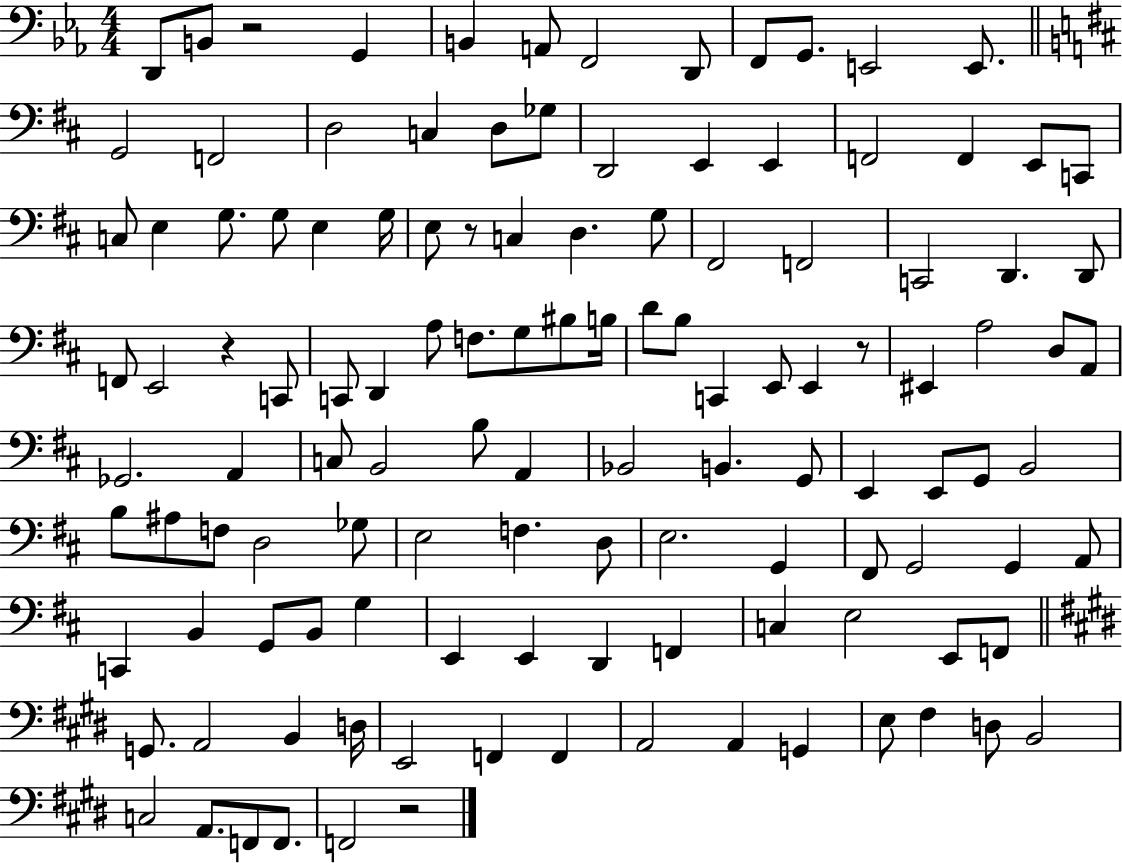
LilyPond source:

{
  \clef bass
  \numericTimeSignature
  \time 4/4
  \key ees \major
  d,8 b,8 r2 g,4 | b,4 a,8 f,2 d,8 | f,8 g,8. e,2 e,8. | \bar "||" \break \key d \major g,2 f,2 | d2 c4 d8 ges8 | d,2 e,4 e,4 | f,2 f,4 e,8 c,8 | \break c8 e4 g8. g8 e4 g16 | e8 r8 c4 d4. g8 | fis,2 f,2 | c,2 d,4. d,8 | \break f,8 e,2 r4 c,8 | c,8 d,4 a8 f8. g8 bis8 b16 | d'8 b8 c,4 e,8 e,4 r8 | eis,4 a2 d8 a,8 | \break ges,2. a,4 | c8 b,2 b8 a,4 | bes,2 b,4. g,8 | e,4 e,8 g,8 b,2 | \break b8 ais8 f8 d2 ges8 | e2 f4. d8 | e2. g,4 | fis,8 g,2 g,4 a,8 | \break c,4 b,4 g,8 b,8 g4 | e,4 e,4 d,4 f,4 | c4 e2 e,8 f,8 | \bar "||" \break \key e \major g,8. a,2 b,4 d16 | e,2 f,4 f,4 | a,2 a,4 g,4 | e8 fis4 d8 b,2 | \break c2 a,8. f,8 f,8. | f,2 r2 | \bar "|."
}